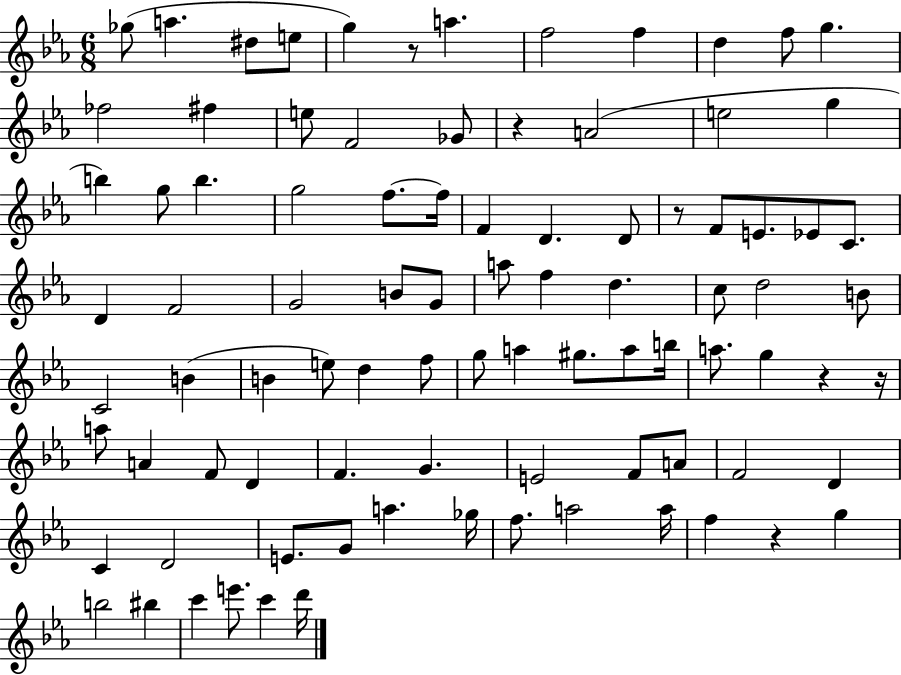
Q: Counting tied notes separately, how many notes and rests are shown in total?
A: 90